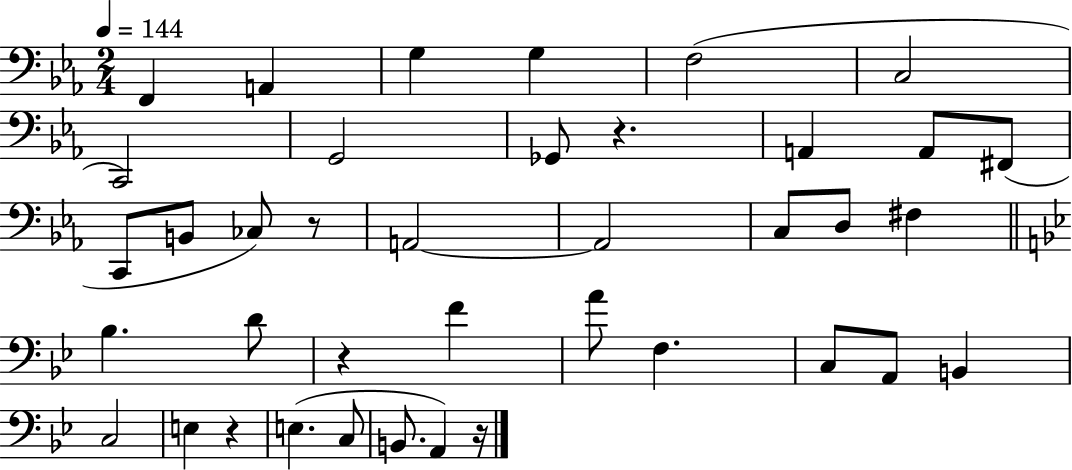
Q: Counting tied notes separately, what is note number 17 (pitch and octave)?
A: A2